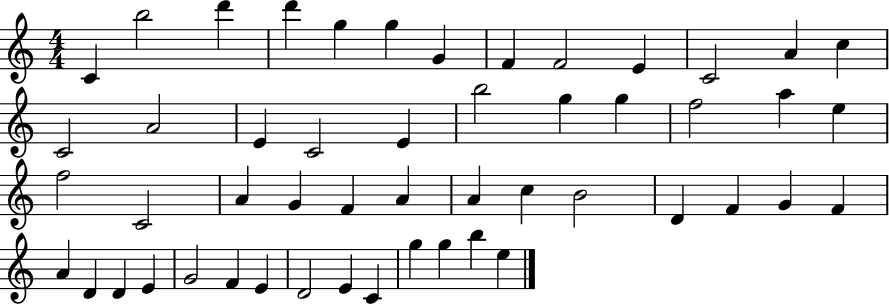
{
  \clef treble
  \numericTimeSignature
  \time 4/4
  \key c \major
  c'4 b''2 d'''4 | d'''4 g''4 g''4 g'4 | f'4 f'2 e'4 | c'2 a'4 c''4 | \break c'2 a'2 | e'4 c'2 e'4 | b''2 g''4 g''4 | f''2 a''4 e''4 | \break f''2 c'2 | a'4 g'4 f'4 a'4 | a'4 c''4 b'2 | d'4 f'4 g'4 f'4 | \break a'4 d'4 d'4 e'4 | g'2 f'4 e'4 | d'2 e'4 c'4 | g''4 g''4 b''4 e''4 | \break \bar "|."
}